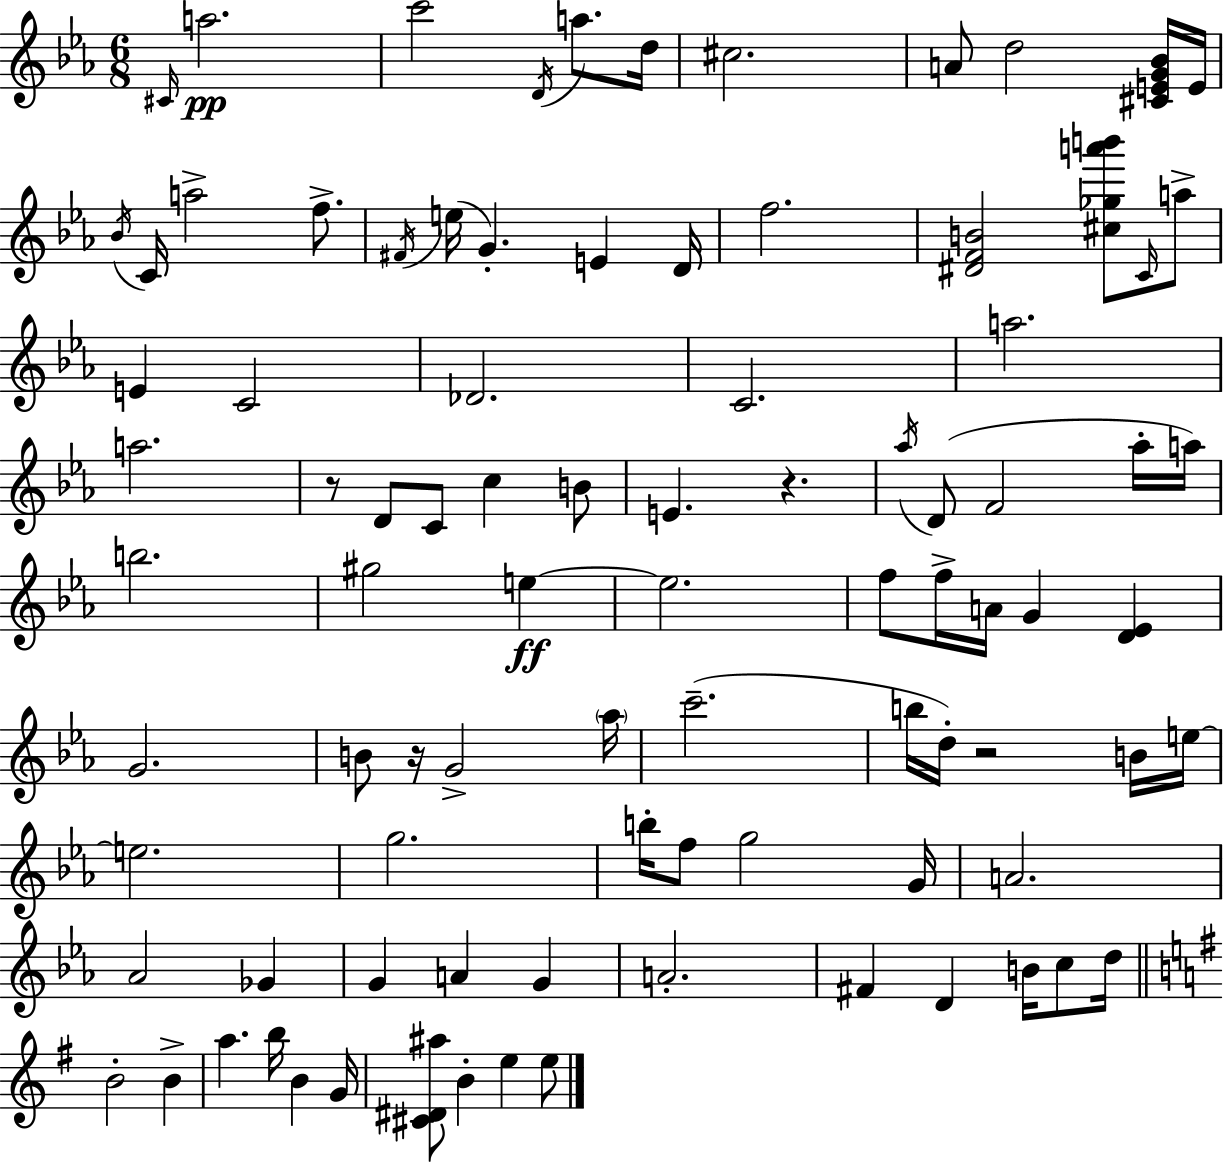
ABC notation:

X:1
T:
M:6/8
L:1/8
K:Eb
{^C/2} !pp!=a6 | c'4 {/D/2} =a3/2 d/2 | ^c6 | =A d4 [^C=EGB]/2 =E/2 |
{/B/2} C/2 !accent!=a4 !accent!f3/2 | {/^F/2} (=e/2 .G3) =E2 D/2 | f6 | [^DF=B]4 [^c_g=a'=b'] {=C/2} !accent!=a |
=E2 C4 | _D6 | C6 | =a6 |
=a6 | z D C c2 =B | =E3 z3 | {/a/2} (D F4 .a/2 =a/2) |
=b6 | ^g4 !ff!=e2- | =e6 | f !accent!f/2 =A/2 G2 [DE]2 |
G6 | =B z/2 !accent!G4 a/2 | (!tenuto!c'6 | =b/2 .d/2) z4 =B/2 =e/2- |
=e6 | g6 | .=b/2 f g4 G/2 | =A6 |
A4 _G2 | G2 =A2 G2 | .=A6 | ^F2 D2 =B/2 c d/2 ||
K:G
.B4 !accent!B2 | a3 b/2 B2 G/2 | [^C^D^a] .B2 e2 e |]